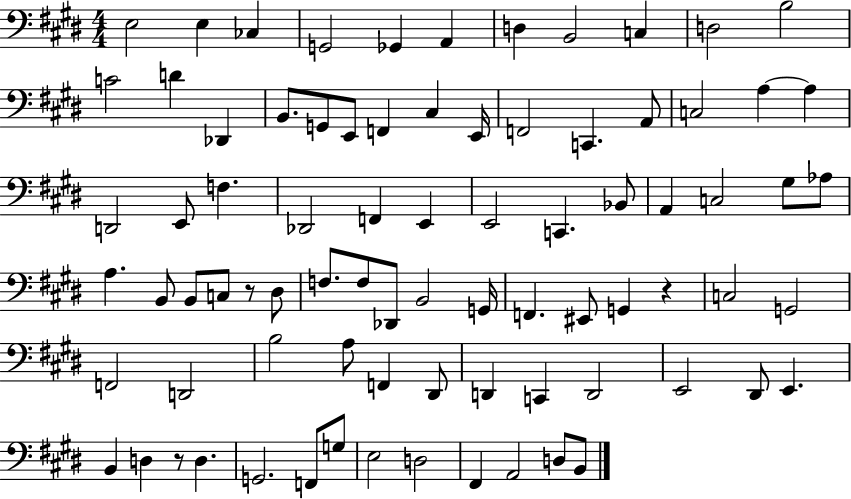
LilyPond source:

{
  \clef bass
  \numericTimeSignature
  \time 4/4
  \key e \major
  e2 e4 ces4 | g,2 ges,4 a,4 | d4 b,2 c4 | d2 b2 | \break c'2 d'4 des,4 | b,8. g,8 e,8 f,4 cis4 e,16 | f,2 c,4. a,8 | c2 a4~ a4 | \break d,2 e,8 f4. | des,2 f,4 e,4 | e,2 c,4. bes,8 | a,4 c2 gis8 aes8 | \break a4. b,8 b,8 c8 r8 dis8 | f8. f8 des,8 b,2 g,16 | f,4. eis,8 g,4 r4 | c2 g,2 | \break f,2 d,2 | b2 a8 f,4 dis,8 | d,4 c,4 d,2 | e,2 dis,8 e,4. | \break b,4 d4 r8 d4. | g,2. f,8 g8 | e2 d2 | fis,4 a,2 d8 b,8 | \break \bar "|."
}